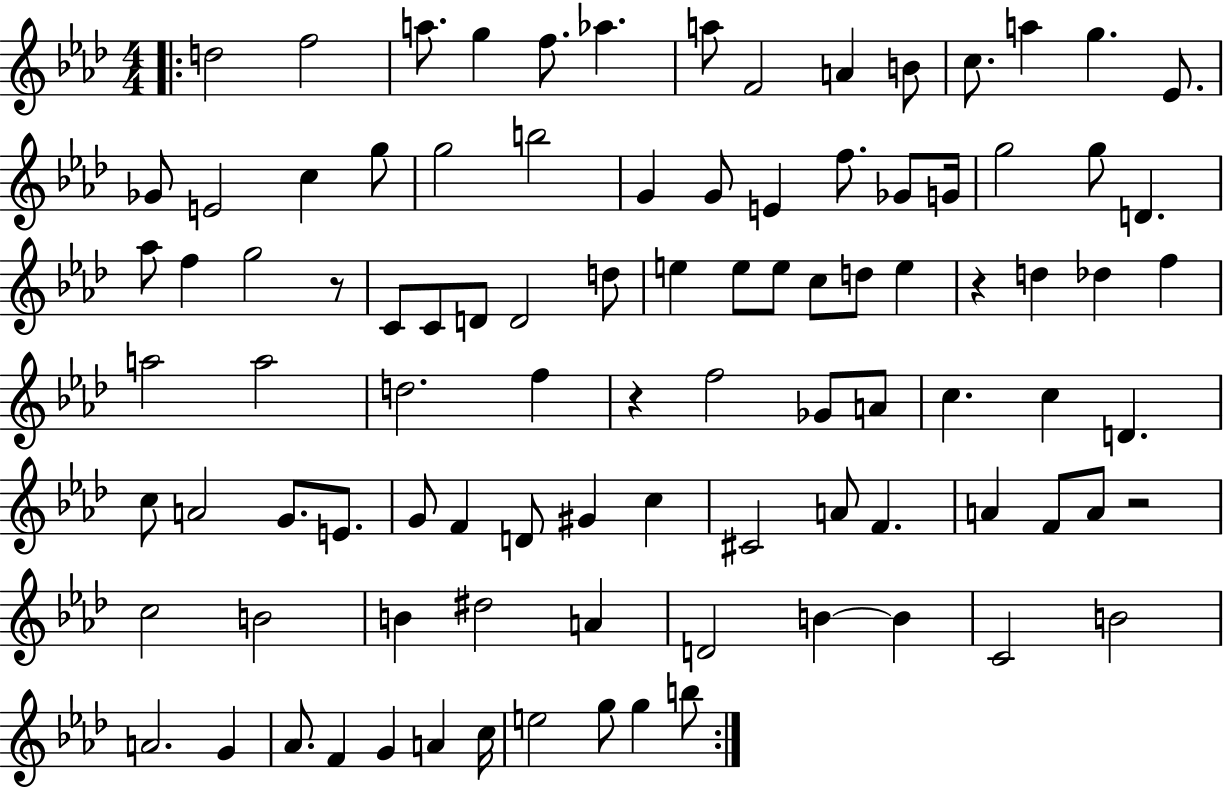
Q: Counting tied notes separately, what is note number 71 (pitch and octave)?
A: A4